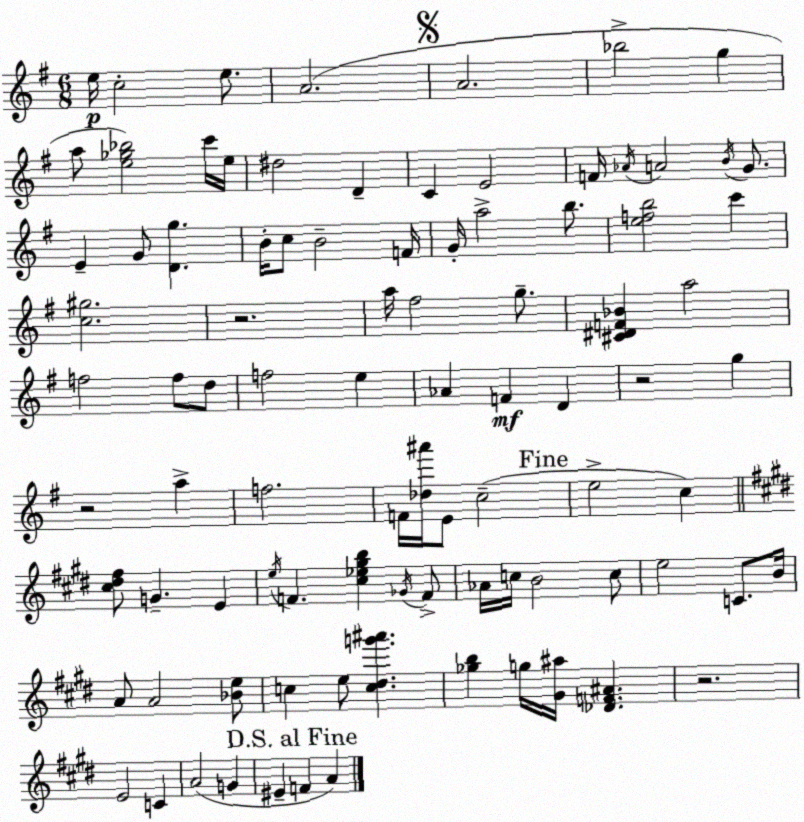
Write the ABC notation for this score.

X:1
T:
M:6/8
L:1/8
K:Em
!p!e/2 .c4 e3/2 | (A6 !segno!| A6 | !accent!_b4 g2 |
a [e_g_b]4) c'/2 e/2 | ^d4 !tenuto!=D2 | C2 E4 | =F/2 {/_A/2} =A4 {/B/2} G3/2 |
!tenuto!E2 G [Dg]3 | .B/2 c !tenuto!B4 =F/2 | .G/2 !accent!a4 b3/2 | [e=fb]4 c'2 |
[c^g]6 | z6 | a/2 f4 !tenuto!g3/2 | [^C^D=F_B]2 a4 |
=f4 =f d | =f4 e2 | _A2 !mf!=F2 D2 | z4 g2 |
z4 !accent!a2 | =f6 | =F/2 [_d^a']/2 E (!tenuto!c4 "^Fine"| !accent!e4 c2) ||
K:E
[cdf] !tenuto!=G3 E2 | {/e/2} =F3 [c_egb]2 {/_G/2} !accent!=F | _A/2 =c/2 B4 =c | e4 =C3/2 B/2 |
A A4 [_Be] | =c2 e [=cd=g'^a']3 | [_gb]2 =g/2 [^G^a]/2 [_D=F^A]3 | z6 |
E4 =C2 | (A4 =G2 | !tenuto!^E2 =F2 A2) "^D.S. al Fine"|]